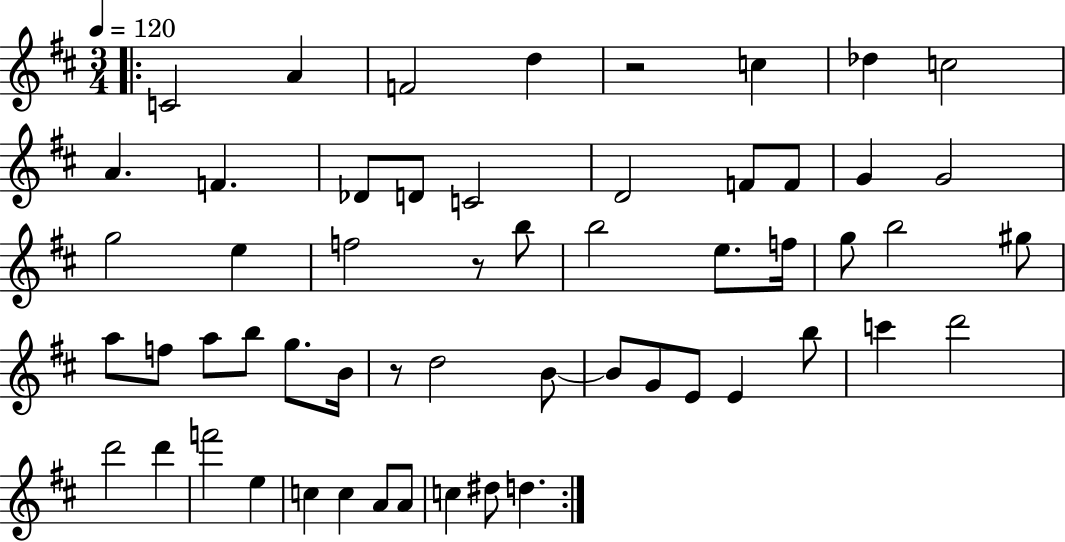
X:1
T:
M:3/4
L:1/8
Q:1/4=120
K:D
|: =C4 A2 | =F4 d2 | z4 =c2 | _d2 =c4 |
A3 =F3 | _D =D =C4 | D4 =F =F | G2 G4 |
g4 e2 | =f4 z b | b4 e3/2 =f/2 | g b4 ^g |
a =f a b g3/2 B/2 | z d4 B- | B G E E2 b | =c'2 d'4 |
d'4 d'2 | =f'4 e2 | =c2 =c2 A A | =c2 ^d =d3 :|